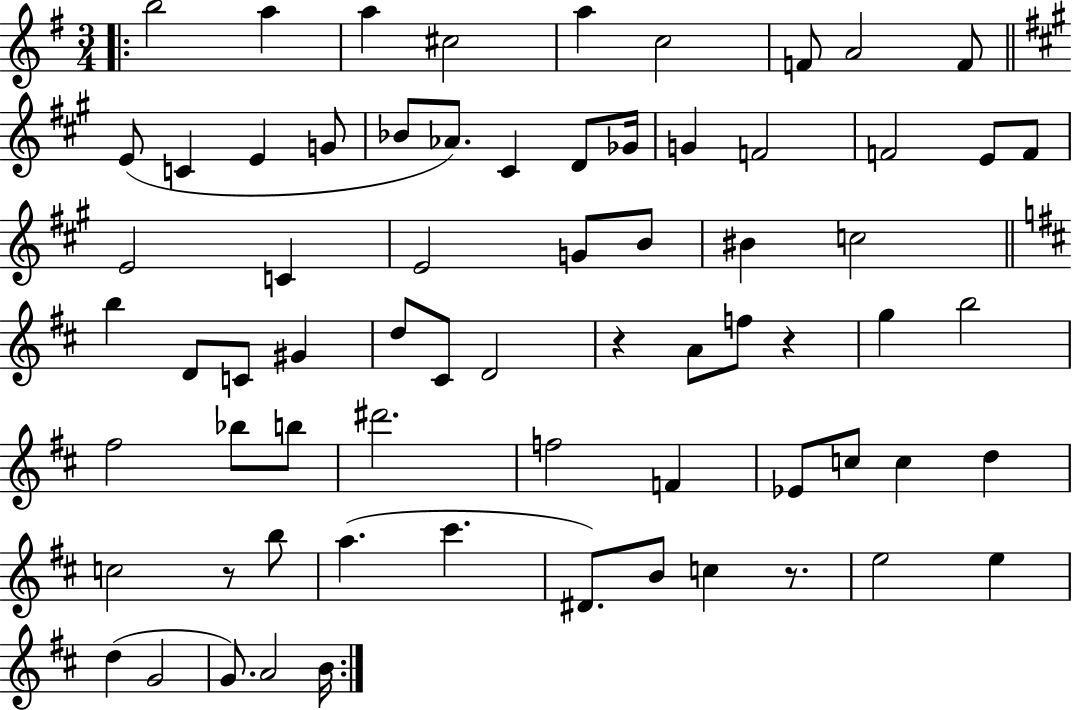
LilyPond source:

{
  \clef treble
  \numericTimeSignature
  \time 3/4
  \key g \major
  \repeat volta 2 { \bar ".|:" b''2 a''4 | a''4 cis''2 | a''4 c''2 | f'8 a'2 f'8 | \break \bar "||" \break \key a \major e'8( c'4 e'4 g'8 | bes'8 aes'8.) cis'4 d'8 ges'16 | g'4 f'2 | f'2 e'8 f'8 | \break e'2 c'4 | e'2 g'8 b'8 | bis'4 c''2 | \bar "||" \break \key d \major b''4 d'8 c'8 gis'4 | d''8 cis'8 d'2 | r4 a'8 f''8 r4 | g''4 b''2 | \break fis''2 bes''8 b''8 | dis'''2. | f''2 f'4 | ees'8 c''8 c''4 d''4 | \break c''2 r8 b''8 | a''4.( cis'''4. | dis'8.) b'8 c''4 r8. | e''2 e''4 | \break d''4( g'2 | g'8.) a'2 b'16 | }
}